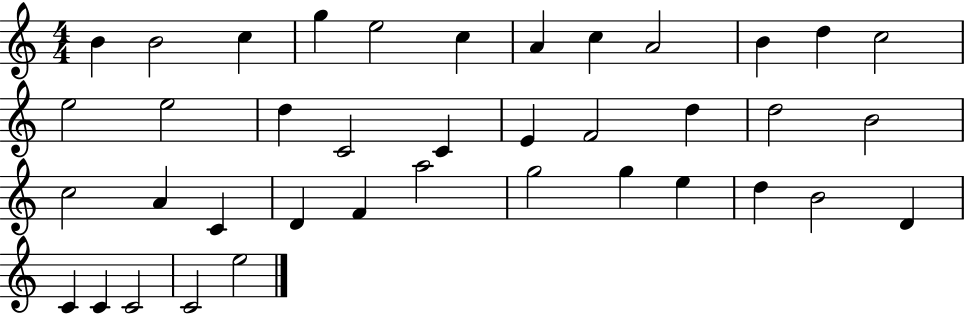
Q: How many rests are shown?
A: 0